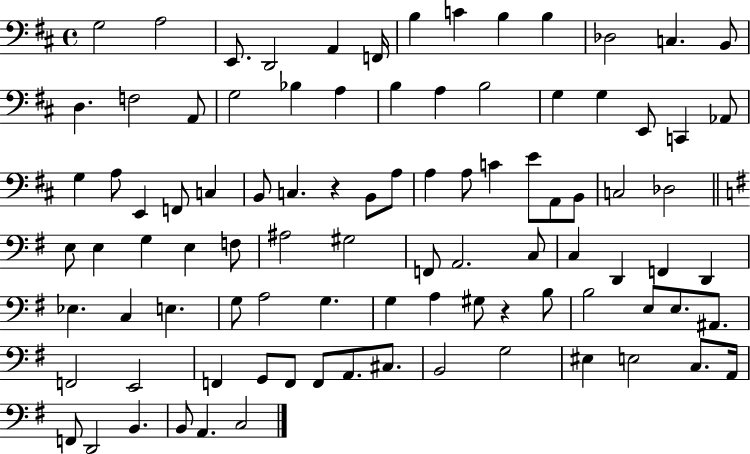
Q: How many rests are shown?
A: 2